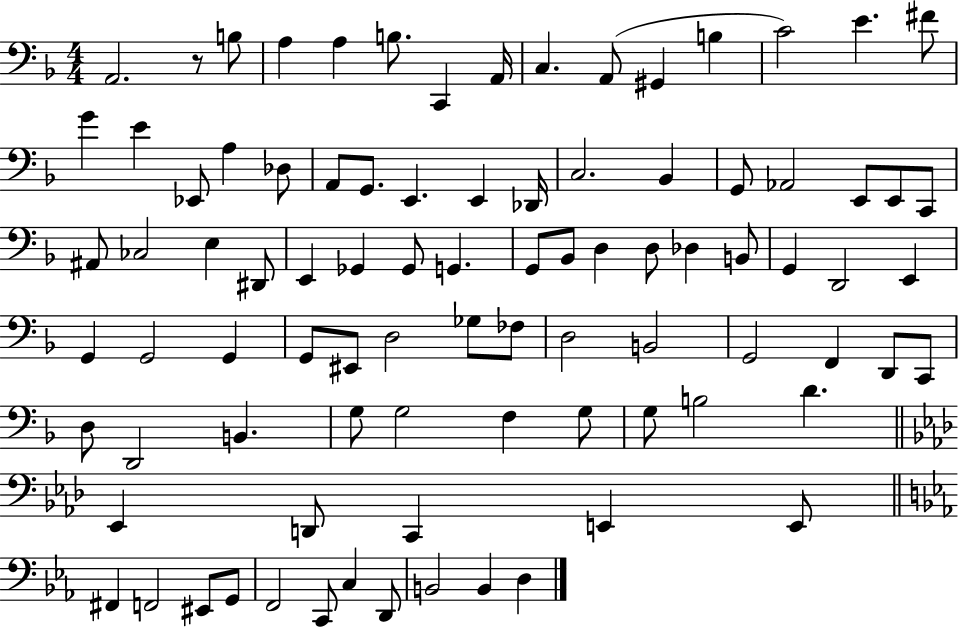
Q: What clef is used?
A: bass